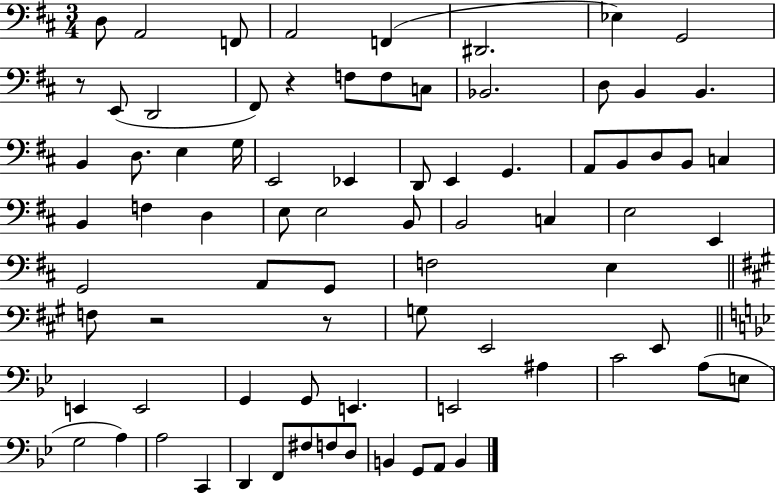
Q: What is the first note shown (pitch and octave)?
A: D3